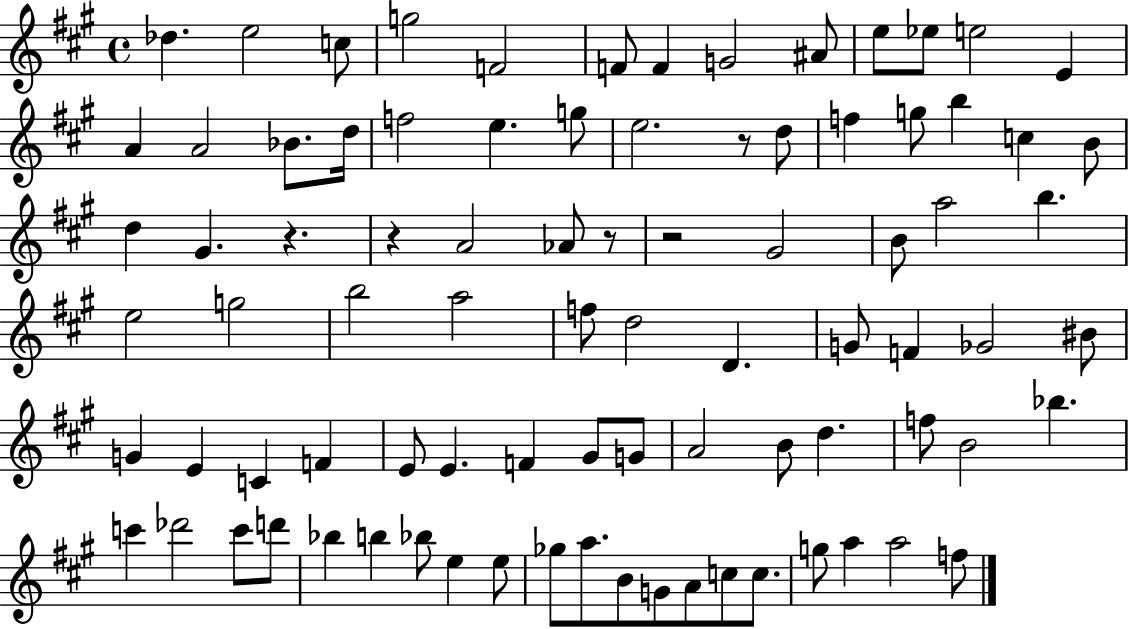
Db5/q. E5/h C5/e G5/h F4/h F4/e F4/q G4/h A#4/e E5/e Eb5/e E5/h E4/q A4/q A4/h Bb4/e. D5/s F5/h E5/q. G5/e E5/h. R/e D5/e F5/q G5/e B5/q C5/q B4/e D5/q G#4/q. R/q. R/q A4/h Ab4/e R/e R/h G#4/h B4/e A5/h B5/q. E5/h G5/h B5/h A5/h F5/e D5/h D4/q. G4/e F4/q Gb4/h B#4/e G4/q E4/q C4/q F4/q E4/e E4/q. F4/q G#4/e G4/e A4/h B4/e D5/q. F5/e B4/h Bb5/q. C6/q Db6/h C6/e D6/e Bb5/q B5/q Bb5/e E5/q E5/e Gb5/e A5/e. B4/e G4/e A4/e C5/e C5/e. G5/e A5/q A5/h F5/e